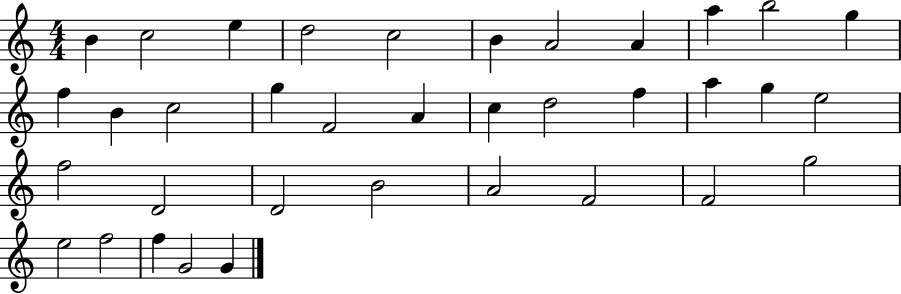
{
  \clef treble
  \numericTimeSignature
  \time 4/4
  \key c \major
  b'4 c''2 e''4 | d''2 c''2 | b'4 a'2 a'4 | a''4 b''2 g''4 | \break f''4 b'4 c''2 | g''4 f'2 a'4 | c''4 d''2 f''4 | a''4 g''4 e''2 | \break f''2 d'2 | d'2 b'2 | a'2 f'2 | f'2 g''2 | \break e''2 f''2 | f''4 g'2 g'4 | \bar "|."
}